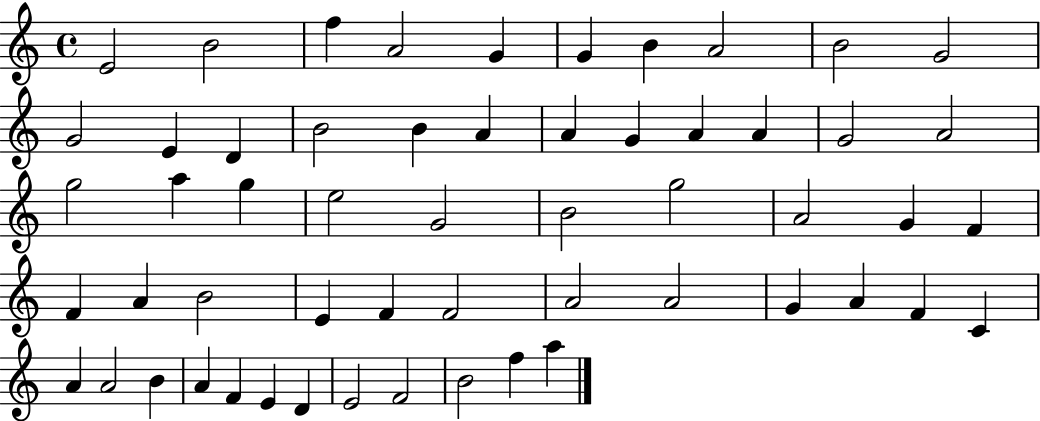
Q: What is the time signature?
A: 4/4